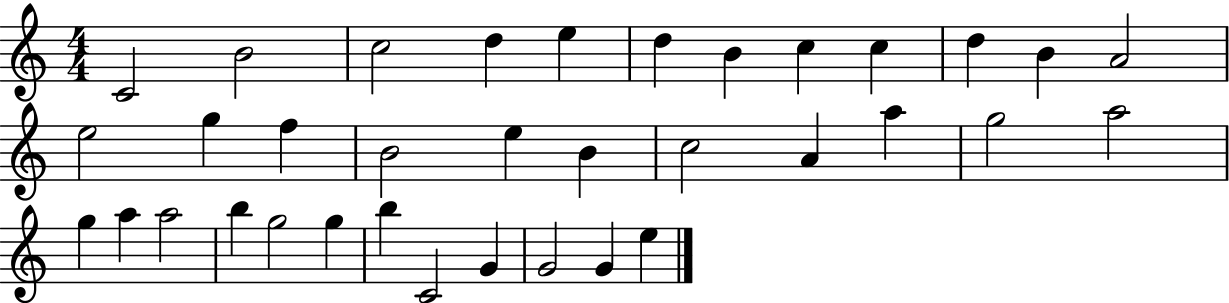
X:1
T:
M:4/4
L:1/8
K:C
C4 B4 | c4 d2 e2 | d2 B2 c2 c2 | d2 B2 A4 |
e4 g2 f2 | B4 e2 B2 | c4 A2 a2 | g4 a4 |
g2 a2 a4 | b2 g4 g2 | b2 C4 G2 | G4 G2 e2 |]